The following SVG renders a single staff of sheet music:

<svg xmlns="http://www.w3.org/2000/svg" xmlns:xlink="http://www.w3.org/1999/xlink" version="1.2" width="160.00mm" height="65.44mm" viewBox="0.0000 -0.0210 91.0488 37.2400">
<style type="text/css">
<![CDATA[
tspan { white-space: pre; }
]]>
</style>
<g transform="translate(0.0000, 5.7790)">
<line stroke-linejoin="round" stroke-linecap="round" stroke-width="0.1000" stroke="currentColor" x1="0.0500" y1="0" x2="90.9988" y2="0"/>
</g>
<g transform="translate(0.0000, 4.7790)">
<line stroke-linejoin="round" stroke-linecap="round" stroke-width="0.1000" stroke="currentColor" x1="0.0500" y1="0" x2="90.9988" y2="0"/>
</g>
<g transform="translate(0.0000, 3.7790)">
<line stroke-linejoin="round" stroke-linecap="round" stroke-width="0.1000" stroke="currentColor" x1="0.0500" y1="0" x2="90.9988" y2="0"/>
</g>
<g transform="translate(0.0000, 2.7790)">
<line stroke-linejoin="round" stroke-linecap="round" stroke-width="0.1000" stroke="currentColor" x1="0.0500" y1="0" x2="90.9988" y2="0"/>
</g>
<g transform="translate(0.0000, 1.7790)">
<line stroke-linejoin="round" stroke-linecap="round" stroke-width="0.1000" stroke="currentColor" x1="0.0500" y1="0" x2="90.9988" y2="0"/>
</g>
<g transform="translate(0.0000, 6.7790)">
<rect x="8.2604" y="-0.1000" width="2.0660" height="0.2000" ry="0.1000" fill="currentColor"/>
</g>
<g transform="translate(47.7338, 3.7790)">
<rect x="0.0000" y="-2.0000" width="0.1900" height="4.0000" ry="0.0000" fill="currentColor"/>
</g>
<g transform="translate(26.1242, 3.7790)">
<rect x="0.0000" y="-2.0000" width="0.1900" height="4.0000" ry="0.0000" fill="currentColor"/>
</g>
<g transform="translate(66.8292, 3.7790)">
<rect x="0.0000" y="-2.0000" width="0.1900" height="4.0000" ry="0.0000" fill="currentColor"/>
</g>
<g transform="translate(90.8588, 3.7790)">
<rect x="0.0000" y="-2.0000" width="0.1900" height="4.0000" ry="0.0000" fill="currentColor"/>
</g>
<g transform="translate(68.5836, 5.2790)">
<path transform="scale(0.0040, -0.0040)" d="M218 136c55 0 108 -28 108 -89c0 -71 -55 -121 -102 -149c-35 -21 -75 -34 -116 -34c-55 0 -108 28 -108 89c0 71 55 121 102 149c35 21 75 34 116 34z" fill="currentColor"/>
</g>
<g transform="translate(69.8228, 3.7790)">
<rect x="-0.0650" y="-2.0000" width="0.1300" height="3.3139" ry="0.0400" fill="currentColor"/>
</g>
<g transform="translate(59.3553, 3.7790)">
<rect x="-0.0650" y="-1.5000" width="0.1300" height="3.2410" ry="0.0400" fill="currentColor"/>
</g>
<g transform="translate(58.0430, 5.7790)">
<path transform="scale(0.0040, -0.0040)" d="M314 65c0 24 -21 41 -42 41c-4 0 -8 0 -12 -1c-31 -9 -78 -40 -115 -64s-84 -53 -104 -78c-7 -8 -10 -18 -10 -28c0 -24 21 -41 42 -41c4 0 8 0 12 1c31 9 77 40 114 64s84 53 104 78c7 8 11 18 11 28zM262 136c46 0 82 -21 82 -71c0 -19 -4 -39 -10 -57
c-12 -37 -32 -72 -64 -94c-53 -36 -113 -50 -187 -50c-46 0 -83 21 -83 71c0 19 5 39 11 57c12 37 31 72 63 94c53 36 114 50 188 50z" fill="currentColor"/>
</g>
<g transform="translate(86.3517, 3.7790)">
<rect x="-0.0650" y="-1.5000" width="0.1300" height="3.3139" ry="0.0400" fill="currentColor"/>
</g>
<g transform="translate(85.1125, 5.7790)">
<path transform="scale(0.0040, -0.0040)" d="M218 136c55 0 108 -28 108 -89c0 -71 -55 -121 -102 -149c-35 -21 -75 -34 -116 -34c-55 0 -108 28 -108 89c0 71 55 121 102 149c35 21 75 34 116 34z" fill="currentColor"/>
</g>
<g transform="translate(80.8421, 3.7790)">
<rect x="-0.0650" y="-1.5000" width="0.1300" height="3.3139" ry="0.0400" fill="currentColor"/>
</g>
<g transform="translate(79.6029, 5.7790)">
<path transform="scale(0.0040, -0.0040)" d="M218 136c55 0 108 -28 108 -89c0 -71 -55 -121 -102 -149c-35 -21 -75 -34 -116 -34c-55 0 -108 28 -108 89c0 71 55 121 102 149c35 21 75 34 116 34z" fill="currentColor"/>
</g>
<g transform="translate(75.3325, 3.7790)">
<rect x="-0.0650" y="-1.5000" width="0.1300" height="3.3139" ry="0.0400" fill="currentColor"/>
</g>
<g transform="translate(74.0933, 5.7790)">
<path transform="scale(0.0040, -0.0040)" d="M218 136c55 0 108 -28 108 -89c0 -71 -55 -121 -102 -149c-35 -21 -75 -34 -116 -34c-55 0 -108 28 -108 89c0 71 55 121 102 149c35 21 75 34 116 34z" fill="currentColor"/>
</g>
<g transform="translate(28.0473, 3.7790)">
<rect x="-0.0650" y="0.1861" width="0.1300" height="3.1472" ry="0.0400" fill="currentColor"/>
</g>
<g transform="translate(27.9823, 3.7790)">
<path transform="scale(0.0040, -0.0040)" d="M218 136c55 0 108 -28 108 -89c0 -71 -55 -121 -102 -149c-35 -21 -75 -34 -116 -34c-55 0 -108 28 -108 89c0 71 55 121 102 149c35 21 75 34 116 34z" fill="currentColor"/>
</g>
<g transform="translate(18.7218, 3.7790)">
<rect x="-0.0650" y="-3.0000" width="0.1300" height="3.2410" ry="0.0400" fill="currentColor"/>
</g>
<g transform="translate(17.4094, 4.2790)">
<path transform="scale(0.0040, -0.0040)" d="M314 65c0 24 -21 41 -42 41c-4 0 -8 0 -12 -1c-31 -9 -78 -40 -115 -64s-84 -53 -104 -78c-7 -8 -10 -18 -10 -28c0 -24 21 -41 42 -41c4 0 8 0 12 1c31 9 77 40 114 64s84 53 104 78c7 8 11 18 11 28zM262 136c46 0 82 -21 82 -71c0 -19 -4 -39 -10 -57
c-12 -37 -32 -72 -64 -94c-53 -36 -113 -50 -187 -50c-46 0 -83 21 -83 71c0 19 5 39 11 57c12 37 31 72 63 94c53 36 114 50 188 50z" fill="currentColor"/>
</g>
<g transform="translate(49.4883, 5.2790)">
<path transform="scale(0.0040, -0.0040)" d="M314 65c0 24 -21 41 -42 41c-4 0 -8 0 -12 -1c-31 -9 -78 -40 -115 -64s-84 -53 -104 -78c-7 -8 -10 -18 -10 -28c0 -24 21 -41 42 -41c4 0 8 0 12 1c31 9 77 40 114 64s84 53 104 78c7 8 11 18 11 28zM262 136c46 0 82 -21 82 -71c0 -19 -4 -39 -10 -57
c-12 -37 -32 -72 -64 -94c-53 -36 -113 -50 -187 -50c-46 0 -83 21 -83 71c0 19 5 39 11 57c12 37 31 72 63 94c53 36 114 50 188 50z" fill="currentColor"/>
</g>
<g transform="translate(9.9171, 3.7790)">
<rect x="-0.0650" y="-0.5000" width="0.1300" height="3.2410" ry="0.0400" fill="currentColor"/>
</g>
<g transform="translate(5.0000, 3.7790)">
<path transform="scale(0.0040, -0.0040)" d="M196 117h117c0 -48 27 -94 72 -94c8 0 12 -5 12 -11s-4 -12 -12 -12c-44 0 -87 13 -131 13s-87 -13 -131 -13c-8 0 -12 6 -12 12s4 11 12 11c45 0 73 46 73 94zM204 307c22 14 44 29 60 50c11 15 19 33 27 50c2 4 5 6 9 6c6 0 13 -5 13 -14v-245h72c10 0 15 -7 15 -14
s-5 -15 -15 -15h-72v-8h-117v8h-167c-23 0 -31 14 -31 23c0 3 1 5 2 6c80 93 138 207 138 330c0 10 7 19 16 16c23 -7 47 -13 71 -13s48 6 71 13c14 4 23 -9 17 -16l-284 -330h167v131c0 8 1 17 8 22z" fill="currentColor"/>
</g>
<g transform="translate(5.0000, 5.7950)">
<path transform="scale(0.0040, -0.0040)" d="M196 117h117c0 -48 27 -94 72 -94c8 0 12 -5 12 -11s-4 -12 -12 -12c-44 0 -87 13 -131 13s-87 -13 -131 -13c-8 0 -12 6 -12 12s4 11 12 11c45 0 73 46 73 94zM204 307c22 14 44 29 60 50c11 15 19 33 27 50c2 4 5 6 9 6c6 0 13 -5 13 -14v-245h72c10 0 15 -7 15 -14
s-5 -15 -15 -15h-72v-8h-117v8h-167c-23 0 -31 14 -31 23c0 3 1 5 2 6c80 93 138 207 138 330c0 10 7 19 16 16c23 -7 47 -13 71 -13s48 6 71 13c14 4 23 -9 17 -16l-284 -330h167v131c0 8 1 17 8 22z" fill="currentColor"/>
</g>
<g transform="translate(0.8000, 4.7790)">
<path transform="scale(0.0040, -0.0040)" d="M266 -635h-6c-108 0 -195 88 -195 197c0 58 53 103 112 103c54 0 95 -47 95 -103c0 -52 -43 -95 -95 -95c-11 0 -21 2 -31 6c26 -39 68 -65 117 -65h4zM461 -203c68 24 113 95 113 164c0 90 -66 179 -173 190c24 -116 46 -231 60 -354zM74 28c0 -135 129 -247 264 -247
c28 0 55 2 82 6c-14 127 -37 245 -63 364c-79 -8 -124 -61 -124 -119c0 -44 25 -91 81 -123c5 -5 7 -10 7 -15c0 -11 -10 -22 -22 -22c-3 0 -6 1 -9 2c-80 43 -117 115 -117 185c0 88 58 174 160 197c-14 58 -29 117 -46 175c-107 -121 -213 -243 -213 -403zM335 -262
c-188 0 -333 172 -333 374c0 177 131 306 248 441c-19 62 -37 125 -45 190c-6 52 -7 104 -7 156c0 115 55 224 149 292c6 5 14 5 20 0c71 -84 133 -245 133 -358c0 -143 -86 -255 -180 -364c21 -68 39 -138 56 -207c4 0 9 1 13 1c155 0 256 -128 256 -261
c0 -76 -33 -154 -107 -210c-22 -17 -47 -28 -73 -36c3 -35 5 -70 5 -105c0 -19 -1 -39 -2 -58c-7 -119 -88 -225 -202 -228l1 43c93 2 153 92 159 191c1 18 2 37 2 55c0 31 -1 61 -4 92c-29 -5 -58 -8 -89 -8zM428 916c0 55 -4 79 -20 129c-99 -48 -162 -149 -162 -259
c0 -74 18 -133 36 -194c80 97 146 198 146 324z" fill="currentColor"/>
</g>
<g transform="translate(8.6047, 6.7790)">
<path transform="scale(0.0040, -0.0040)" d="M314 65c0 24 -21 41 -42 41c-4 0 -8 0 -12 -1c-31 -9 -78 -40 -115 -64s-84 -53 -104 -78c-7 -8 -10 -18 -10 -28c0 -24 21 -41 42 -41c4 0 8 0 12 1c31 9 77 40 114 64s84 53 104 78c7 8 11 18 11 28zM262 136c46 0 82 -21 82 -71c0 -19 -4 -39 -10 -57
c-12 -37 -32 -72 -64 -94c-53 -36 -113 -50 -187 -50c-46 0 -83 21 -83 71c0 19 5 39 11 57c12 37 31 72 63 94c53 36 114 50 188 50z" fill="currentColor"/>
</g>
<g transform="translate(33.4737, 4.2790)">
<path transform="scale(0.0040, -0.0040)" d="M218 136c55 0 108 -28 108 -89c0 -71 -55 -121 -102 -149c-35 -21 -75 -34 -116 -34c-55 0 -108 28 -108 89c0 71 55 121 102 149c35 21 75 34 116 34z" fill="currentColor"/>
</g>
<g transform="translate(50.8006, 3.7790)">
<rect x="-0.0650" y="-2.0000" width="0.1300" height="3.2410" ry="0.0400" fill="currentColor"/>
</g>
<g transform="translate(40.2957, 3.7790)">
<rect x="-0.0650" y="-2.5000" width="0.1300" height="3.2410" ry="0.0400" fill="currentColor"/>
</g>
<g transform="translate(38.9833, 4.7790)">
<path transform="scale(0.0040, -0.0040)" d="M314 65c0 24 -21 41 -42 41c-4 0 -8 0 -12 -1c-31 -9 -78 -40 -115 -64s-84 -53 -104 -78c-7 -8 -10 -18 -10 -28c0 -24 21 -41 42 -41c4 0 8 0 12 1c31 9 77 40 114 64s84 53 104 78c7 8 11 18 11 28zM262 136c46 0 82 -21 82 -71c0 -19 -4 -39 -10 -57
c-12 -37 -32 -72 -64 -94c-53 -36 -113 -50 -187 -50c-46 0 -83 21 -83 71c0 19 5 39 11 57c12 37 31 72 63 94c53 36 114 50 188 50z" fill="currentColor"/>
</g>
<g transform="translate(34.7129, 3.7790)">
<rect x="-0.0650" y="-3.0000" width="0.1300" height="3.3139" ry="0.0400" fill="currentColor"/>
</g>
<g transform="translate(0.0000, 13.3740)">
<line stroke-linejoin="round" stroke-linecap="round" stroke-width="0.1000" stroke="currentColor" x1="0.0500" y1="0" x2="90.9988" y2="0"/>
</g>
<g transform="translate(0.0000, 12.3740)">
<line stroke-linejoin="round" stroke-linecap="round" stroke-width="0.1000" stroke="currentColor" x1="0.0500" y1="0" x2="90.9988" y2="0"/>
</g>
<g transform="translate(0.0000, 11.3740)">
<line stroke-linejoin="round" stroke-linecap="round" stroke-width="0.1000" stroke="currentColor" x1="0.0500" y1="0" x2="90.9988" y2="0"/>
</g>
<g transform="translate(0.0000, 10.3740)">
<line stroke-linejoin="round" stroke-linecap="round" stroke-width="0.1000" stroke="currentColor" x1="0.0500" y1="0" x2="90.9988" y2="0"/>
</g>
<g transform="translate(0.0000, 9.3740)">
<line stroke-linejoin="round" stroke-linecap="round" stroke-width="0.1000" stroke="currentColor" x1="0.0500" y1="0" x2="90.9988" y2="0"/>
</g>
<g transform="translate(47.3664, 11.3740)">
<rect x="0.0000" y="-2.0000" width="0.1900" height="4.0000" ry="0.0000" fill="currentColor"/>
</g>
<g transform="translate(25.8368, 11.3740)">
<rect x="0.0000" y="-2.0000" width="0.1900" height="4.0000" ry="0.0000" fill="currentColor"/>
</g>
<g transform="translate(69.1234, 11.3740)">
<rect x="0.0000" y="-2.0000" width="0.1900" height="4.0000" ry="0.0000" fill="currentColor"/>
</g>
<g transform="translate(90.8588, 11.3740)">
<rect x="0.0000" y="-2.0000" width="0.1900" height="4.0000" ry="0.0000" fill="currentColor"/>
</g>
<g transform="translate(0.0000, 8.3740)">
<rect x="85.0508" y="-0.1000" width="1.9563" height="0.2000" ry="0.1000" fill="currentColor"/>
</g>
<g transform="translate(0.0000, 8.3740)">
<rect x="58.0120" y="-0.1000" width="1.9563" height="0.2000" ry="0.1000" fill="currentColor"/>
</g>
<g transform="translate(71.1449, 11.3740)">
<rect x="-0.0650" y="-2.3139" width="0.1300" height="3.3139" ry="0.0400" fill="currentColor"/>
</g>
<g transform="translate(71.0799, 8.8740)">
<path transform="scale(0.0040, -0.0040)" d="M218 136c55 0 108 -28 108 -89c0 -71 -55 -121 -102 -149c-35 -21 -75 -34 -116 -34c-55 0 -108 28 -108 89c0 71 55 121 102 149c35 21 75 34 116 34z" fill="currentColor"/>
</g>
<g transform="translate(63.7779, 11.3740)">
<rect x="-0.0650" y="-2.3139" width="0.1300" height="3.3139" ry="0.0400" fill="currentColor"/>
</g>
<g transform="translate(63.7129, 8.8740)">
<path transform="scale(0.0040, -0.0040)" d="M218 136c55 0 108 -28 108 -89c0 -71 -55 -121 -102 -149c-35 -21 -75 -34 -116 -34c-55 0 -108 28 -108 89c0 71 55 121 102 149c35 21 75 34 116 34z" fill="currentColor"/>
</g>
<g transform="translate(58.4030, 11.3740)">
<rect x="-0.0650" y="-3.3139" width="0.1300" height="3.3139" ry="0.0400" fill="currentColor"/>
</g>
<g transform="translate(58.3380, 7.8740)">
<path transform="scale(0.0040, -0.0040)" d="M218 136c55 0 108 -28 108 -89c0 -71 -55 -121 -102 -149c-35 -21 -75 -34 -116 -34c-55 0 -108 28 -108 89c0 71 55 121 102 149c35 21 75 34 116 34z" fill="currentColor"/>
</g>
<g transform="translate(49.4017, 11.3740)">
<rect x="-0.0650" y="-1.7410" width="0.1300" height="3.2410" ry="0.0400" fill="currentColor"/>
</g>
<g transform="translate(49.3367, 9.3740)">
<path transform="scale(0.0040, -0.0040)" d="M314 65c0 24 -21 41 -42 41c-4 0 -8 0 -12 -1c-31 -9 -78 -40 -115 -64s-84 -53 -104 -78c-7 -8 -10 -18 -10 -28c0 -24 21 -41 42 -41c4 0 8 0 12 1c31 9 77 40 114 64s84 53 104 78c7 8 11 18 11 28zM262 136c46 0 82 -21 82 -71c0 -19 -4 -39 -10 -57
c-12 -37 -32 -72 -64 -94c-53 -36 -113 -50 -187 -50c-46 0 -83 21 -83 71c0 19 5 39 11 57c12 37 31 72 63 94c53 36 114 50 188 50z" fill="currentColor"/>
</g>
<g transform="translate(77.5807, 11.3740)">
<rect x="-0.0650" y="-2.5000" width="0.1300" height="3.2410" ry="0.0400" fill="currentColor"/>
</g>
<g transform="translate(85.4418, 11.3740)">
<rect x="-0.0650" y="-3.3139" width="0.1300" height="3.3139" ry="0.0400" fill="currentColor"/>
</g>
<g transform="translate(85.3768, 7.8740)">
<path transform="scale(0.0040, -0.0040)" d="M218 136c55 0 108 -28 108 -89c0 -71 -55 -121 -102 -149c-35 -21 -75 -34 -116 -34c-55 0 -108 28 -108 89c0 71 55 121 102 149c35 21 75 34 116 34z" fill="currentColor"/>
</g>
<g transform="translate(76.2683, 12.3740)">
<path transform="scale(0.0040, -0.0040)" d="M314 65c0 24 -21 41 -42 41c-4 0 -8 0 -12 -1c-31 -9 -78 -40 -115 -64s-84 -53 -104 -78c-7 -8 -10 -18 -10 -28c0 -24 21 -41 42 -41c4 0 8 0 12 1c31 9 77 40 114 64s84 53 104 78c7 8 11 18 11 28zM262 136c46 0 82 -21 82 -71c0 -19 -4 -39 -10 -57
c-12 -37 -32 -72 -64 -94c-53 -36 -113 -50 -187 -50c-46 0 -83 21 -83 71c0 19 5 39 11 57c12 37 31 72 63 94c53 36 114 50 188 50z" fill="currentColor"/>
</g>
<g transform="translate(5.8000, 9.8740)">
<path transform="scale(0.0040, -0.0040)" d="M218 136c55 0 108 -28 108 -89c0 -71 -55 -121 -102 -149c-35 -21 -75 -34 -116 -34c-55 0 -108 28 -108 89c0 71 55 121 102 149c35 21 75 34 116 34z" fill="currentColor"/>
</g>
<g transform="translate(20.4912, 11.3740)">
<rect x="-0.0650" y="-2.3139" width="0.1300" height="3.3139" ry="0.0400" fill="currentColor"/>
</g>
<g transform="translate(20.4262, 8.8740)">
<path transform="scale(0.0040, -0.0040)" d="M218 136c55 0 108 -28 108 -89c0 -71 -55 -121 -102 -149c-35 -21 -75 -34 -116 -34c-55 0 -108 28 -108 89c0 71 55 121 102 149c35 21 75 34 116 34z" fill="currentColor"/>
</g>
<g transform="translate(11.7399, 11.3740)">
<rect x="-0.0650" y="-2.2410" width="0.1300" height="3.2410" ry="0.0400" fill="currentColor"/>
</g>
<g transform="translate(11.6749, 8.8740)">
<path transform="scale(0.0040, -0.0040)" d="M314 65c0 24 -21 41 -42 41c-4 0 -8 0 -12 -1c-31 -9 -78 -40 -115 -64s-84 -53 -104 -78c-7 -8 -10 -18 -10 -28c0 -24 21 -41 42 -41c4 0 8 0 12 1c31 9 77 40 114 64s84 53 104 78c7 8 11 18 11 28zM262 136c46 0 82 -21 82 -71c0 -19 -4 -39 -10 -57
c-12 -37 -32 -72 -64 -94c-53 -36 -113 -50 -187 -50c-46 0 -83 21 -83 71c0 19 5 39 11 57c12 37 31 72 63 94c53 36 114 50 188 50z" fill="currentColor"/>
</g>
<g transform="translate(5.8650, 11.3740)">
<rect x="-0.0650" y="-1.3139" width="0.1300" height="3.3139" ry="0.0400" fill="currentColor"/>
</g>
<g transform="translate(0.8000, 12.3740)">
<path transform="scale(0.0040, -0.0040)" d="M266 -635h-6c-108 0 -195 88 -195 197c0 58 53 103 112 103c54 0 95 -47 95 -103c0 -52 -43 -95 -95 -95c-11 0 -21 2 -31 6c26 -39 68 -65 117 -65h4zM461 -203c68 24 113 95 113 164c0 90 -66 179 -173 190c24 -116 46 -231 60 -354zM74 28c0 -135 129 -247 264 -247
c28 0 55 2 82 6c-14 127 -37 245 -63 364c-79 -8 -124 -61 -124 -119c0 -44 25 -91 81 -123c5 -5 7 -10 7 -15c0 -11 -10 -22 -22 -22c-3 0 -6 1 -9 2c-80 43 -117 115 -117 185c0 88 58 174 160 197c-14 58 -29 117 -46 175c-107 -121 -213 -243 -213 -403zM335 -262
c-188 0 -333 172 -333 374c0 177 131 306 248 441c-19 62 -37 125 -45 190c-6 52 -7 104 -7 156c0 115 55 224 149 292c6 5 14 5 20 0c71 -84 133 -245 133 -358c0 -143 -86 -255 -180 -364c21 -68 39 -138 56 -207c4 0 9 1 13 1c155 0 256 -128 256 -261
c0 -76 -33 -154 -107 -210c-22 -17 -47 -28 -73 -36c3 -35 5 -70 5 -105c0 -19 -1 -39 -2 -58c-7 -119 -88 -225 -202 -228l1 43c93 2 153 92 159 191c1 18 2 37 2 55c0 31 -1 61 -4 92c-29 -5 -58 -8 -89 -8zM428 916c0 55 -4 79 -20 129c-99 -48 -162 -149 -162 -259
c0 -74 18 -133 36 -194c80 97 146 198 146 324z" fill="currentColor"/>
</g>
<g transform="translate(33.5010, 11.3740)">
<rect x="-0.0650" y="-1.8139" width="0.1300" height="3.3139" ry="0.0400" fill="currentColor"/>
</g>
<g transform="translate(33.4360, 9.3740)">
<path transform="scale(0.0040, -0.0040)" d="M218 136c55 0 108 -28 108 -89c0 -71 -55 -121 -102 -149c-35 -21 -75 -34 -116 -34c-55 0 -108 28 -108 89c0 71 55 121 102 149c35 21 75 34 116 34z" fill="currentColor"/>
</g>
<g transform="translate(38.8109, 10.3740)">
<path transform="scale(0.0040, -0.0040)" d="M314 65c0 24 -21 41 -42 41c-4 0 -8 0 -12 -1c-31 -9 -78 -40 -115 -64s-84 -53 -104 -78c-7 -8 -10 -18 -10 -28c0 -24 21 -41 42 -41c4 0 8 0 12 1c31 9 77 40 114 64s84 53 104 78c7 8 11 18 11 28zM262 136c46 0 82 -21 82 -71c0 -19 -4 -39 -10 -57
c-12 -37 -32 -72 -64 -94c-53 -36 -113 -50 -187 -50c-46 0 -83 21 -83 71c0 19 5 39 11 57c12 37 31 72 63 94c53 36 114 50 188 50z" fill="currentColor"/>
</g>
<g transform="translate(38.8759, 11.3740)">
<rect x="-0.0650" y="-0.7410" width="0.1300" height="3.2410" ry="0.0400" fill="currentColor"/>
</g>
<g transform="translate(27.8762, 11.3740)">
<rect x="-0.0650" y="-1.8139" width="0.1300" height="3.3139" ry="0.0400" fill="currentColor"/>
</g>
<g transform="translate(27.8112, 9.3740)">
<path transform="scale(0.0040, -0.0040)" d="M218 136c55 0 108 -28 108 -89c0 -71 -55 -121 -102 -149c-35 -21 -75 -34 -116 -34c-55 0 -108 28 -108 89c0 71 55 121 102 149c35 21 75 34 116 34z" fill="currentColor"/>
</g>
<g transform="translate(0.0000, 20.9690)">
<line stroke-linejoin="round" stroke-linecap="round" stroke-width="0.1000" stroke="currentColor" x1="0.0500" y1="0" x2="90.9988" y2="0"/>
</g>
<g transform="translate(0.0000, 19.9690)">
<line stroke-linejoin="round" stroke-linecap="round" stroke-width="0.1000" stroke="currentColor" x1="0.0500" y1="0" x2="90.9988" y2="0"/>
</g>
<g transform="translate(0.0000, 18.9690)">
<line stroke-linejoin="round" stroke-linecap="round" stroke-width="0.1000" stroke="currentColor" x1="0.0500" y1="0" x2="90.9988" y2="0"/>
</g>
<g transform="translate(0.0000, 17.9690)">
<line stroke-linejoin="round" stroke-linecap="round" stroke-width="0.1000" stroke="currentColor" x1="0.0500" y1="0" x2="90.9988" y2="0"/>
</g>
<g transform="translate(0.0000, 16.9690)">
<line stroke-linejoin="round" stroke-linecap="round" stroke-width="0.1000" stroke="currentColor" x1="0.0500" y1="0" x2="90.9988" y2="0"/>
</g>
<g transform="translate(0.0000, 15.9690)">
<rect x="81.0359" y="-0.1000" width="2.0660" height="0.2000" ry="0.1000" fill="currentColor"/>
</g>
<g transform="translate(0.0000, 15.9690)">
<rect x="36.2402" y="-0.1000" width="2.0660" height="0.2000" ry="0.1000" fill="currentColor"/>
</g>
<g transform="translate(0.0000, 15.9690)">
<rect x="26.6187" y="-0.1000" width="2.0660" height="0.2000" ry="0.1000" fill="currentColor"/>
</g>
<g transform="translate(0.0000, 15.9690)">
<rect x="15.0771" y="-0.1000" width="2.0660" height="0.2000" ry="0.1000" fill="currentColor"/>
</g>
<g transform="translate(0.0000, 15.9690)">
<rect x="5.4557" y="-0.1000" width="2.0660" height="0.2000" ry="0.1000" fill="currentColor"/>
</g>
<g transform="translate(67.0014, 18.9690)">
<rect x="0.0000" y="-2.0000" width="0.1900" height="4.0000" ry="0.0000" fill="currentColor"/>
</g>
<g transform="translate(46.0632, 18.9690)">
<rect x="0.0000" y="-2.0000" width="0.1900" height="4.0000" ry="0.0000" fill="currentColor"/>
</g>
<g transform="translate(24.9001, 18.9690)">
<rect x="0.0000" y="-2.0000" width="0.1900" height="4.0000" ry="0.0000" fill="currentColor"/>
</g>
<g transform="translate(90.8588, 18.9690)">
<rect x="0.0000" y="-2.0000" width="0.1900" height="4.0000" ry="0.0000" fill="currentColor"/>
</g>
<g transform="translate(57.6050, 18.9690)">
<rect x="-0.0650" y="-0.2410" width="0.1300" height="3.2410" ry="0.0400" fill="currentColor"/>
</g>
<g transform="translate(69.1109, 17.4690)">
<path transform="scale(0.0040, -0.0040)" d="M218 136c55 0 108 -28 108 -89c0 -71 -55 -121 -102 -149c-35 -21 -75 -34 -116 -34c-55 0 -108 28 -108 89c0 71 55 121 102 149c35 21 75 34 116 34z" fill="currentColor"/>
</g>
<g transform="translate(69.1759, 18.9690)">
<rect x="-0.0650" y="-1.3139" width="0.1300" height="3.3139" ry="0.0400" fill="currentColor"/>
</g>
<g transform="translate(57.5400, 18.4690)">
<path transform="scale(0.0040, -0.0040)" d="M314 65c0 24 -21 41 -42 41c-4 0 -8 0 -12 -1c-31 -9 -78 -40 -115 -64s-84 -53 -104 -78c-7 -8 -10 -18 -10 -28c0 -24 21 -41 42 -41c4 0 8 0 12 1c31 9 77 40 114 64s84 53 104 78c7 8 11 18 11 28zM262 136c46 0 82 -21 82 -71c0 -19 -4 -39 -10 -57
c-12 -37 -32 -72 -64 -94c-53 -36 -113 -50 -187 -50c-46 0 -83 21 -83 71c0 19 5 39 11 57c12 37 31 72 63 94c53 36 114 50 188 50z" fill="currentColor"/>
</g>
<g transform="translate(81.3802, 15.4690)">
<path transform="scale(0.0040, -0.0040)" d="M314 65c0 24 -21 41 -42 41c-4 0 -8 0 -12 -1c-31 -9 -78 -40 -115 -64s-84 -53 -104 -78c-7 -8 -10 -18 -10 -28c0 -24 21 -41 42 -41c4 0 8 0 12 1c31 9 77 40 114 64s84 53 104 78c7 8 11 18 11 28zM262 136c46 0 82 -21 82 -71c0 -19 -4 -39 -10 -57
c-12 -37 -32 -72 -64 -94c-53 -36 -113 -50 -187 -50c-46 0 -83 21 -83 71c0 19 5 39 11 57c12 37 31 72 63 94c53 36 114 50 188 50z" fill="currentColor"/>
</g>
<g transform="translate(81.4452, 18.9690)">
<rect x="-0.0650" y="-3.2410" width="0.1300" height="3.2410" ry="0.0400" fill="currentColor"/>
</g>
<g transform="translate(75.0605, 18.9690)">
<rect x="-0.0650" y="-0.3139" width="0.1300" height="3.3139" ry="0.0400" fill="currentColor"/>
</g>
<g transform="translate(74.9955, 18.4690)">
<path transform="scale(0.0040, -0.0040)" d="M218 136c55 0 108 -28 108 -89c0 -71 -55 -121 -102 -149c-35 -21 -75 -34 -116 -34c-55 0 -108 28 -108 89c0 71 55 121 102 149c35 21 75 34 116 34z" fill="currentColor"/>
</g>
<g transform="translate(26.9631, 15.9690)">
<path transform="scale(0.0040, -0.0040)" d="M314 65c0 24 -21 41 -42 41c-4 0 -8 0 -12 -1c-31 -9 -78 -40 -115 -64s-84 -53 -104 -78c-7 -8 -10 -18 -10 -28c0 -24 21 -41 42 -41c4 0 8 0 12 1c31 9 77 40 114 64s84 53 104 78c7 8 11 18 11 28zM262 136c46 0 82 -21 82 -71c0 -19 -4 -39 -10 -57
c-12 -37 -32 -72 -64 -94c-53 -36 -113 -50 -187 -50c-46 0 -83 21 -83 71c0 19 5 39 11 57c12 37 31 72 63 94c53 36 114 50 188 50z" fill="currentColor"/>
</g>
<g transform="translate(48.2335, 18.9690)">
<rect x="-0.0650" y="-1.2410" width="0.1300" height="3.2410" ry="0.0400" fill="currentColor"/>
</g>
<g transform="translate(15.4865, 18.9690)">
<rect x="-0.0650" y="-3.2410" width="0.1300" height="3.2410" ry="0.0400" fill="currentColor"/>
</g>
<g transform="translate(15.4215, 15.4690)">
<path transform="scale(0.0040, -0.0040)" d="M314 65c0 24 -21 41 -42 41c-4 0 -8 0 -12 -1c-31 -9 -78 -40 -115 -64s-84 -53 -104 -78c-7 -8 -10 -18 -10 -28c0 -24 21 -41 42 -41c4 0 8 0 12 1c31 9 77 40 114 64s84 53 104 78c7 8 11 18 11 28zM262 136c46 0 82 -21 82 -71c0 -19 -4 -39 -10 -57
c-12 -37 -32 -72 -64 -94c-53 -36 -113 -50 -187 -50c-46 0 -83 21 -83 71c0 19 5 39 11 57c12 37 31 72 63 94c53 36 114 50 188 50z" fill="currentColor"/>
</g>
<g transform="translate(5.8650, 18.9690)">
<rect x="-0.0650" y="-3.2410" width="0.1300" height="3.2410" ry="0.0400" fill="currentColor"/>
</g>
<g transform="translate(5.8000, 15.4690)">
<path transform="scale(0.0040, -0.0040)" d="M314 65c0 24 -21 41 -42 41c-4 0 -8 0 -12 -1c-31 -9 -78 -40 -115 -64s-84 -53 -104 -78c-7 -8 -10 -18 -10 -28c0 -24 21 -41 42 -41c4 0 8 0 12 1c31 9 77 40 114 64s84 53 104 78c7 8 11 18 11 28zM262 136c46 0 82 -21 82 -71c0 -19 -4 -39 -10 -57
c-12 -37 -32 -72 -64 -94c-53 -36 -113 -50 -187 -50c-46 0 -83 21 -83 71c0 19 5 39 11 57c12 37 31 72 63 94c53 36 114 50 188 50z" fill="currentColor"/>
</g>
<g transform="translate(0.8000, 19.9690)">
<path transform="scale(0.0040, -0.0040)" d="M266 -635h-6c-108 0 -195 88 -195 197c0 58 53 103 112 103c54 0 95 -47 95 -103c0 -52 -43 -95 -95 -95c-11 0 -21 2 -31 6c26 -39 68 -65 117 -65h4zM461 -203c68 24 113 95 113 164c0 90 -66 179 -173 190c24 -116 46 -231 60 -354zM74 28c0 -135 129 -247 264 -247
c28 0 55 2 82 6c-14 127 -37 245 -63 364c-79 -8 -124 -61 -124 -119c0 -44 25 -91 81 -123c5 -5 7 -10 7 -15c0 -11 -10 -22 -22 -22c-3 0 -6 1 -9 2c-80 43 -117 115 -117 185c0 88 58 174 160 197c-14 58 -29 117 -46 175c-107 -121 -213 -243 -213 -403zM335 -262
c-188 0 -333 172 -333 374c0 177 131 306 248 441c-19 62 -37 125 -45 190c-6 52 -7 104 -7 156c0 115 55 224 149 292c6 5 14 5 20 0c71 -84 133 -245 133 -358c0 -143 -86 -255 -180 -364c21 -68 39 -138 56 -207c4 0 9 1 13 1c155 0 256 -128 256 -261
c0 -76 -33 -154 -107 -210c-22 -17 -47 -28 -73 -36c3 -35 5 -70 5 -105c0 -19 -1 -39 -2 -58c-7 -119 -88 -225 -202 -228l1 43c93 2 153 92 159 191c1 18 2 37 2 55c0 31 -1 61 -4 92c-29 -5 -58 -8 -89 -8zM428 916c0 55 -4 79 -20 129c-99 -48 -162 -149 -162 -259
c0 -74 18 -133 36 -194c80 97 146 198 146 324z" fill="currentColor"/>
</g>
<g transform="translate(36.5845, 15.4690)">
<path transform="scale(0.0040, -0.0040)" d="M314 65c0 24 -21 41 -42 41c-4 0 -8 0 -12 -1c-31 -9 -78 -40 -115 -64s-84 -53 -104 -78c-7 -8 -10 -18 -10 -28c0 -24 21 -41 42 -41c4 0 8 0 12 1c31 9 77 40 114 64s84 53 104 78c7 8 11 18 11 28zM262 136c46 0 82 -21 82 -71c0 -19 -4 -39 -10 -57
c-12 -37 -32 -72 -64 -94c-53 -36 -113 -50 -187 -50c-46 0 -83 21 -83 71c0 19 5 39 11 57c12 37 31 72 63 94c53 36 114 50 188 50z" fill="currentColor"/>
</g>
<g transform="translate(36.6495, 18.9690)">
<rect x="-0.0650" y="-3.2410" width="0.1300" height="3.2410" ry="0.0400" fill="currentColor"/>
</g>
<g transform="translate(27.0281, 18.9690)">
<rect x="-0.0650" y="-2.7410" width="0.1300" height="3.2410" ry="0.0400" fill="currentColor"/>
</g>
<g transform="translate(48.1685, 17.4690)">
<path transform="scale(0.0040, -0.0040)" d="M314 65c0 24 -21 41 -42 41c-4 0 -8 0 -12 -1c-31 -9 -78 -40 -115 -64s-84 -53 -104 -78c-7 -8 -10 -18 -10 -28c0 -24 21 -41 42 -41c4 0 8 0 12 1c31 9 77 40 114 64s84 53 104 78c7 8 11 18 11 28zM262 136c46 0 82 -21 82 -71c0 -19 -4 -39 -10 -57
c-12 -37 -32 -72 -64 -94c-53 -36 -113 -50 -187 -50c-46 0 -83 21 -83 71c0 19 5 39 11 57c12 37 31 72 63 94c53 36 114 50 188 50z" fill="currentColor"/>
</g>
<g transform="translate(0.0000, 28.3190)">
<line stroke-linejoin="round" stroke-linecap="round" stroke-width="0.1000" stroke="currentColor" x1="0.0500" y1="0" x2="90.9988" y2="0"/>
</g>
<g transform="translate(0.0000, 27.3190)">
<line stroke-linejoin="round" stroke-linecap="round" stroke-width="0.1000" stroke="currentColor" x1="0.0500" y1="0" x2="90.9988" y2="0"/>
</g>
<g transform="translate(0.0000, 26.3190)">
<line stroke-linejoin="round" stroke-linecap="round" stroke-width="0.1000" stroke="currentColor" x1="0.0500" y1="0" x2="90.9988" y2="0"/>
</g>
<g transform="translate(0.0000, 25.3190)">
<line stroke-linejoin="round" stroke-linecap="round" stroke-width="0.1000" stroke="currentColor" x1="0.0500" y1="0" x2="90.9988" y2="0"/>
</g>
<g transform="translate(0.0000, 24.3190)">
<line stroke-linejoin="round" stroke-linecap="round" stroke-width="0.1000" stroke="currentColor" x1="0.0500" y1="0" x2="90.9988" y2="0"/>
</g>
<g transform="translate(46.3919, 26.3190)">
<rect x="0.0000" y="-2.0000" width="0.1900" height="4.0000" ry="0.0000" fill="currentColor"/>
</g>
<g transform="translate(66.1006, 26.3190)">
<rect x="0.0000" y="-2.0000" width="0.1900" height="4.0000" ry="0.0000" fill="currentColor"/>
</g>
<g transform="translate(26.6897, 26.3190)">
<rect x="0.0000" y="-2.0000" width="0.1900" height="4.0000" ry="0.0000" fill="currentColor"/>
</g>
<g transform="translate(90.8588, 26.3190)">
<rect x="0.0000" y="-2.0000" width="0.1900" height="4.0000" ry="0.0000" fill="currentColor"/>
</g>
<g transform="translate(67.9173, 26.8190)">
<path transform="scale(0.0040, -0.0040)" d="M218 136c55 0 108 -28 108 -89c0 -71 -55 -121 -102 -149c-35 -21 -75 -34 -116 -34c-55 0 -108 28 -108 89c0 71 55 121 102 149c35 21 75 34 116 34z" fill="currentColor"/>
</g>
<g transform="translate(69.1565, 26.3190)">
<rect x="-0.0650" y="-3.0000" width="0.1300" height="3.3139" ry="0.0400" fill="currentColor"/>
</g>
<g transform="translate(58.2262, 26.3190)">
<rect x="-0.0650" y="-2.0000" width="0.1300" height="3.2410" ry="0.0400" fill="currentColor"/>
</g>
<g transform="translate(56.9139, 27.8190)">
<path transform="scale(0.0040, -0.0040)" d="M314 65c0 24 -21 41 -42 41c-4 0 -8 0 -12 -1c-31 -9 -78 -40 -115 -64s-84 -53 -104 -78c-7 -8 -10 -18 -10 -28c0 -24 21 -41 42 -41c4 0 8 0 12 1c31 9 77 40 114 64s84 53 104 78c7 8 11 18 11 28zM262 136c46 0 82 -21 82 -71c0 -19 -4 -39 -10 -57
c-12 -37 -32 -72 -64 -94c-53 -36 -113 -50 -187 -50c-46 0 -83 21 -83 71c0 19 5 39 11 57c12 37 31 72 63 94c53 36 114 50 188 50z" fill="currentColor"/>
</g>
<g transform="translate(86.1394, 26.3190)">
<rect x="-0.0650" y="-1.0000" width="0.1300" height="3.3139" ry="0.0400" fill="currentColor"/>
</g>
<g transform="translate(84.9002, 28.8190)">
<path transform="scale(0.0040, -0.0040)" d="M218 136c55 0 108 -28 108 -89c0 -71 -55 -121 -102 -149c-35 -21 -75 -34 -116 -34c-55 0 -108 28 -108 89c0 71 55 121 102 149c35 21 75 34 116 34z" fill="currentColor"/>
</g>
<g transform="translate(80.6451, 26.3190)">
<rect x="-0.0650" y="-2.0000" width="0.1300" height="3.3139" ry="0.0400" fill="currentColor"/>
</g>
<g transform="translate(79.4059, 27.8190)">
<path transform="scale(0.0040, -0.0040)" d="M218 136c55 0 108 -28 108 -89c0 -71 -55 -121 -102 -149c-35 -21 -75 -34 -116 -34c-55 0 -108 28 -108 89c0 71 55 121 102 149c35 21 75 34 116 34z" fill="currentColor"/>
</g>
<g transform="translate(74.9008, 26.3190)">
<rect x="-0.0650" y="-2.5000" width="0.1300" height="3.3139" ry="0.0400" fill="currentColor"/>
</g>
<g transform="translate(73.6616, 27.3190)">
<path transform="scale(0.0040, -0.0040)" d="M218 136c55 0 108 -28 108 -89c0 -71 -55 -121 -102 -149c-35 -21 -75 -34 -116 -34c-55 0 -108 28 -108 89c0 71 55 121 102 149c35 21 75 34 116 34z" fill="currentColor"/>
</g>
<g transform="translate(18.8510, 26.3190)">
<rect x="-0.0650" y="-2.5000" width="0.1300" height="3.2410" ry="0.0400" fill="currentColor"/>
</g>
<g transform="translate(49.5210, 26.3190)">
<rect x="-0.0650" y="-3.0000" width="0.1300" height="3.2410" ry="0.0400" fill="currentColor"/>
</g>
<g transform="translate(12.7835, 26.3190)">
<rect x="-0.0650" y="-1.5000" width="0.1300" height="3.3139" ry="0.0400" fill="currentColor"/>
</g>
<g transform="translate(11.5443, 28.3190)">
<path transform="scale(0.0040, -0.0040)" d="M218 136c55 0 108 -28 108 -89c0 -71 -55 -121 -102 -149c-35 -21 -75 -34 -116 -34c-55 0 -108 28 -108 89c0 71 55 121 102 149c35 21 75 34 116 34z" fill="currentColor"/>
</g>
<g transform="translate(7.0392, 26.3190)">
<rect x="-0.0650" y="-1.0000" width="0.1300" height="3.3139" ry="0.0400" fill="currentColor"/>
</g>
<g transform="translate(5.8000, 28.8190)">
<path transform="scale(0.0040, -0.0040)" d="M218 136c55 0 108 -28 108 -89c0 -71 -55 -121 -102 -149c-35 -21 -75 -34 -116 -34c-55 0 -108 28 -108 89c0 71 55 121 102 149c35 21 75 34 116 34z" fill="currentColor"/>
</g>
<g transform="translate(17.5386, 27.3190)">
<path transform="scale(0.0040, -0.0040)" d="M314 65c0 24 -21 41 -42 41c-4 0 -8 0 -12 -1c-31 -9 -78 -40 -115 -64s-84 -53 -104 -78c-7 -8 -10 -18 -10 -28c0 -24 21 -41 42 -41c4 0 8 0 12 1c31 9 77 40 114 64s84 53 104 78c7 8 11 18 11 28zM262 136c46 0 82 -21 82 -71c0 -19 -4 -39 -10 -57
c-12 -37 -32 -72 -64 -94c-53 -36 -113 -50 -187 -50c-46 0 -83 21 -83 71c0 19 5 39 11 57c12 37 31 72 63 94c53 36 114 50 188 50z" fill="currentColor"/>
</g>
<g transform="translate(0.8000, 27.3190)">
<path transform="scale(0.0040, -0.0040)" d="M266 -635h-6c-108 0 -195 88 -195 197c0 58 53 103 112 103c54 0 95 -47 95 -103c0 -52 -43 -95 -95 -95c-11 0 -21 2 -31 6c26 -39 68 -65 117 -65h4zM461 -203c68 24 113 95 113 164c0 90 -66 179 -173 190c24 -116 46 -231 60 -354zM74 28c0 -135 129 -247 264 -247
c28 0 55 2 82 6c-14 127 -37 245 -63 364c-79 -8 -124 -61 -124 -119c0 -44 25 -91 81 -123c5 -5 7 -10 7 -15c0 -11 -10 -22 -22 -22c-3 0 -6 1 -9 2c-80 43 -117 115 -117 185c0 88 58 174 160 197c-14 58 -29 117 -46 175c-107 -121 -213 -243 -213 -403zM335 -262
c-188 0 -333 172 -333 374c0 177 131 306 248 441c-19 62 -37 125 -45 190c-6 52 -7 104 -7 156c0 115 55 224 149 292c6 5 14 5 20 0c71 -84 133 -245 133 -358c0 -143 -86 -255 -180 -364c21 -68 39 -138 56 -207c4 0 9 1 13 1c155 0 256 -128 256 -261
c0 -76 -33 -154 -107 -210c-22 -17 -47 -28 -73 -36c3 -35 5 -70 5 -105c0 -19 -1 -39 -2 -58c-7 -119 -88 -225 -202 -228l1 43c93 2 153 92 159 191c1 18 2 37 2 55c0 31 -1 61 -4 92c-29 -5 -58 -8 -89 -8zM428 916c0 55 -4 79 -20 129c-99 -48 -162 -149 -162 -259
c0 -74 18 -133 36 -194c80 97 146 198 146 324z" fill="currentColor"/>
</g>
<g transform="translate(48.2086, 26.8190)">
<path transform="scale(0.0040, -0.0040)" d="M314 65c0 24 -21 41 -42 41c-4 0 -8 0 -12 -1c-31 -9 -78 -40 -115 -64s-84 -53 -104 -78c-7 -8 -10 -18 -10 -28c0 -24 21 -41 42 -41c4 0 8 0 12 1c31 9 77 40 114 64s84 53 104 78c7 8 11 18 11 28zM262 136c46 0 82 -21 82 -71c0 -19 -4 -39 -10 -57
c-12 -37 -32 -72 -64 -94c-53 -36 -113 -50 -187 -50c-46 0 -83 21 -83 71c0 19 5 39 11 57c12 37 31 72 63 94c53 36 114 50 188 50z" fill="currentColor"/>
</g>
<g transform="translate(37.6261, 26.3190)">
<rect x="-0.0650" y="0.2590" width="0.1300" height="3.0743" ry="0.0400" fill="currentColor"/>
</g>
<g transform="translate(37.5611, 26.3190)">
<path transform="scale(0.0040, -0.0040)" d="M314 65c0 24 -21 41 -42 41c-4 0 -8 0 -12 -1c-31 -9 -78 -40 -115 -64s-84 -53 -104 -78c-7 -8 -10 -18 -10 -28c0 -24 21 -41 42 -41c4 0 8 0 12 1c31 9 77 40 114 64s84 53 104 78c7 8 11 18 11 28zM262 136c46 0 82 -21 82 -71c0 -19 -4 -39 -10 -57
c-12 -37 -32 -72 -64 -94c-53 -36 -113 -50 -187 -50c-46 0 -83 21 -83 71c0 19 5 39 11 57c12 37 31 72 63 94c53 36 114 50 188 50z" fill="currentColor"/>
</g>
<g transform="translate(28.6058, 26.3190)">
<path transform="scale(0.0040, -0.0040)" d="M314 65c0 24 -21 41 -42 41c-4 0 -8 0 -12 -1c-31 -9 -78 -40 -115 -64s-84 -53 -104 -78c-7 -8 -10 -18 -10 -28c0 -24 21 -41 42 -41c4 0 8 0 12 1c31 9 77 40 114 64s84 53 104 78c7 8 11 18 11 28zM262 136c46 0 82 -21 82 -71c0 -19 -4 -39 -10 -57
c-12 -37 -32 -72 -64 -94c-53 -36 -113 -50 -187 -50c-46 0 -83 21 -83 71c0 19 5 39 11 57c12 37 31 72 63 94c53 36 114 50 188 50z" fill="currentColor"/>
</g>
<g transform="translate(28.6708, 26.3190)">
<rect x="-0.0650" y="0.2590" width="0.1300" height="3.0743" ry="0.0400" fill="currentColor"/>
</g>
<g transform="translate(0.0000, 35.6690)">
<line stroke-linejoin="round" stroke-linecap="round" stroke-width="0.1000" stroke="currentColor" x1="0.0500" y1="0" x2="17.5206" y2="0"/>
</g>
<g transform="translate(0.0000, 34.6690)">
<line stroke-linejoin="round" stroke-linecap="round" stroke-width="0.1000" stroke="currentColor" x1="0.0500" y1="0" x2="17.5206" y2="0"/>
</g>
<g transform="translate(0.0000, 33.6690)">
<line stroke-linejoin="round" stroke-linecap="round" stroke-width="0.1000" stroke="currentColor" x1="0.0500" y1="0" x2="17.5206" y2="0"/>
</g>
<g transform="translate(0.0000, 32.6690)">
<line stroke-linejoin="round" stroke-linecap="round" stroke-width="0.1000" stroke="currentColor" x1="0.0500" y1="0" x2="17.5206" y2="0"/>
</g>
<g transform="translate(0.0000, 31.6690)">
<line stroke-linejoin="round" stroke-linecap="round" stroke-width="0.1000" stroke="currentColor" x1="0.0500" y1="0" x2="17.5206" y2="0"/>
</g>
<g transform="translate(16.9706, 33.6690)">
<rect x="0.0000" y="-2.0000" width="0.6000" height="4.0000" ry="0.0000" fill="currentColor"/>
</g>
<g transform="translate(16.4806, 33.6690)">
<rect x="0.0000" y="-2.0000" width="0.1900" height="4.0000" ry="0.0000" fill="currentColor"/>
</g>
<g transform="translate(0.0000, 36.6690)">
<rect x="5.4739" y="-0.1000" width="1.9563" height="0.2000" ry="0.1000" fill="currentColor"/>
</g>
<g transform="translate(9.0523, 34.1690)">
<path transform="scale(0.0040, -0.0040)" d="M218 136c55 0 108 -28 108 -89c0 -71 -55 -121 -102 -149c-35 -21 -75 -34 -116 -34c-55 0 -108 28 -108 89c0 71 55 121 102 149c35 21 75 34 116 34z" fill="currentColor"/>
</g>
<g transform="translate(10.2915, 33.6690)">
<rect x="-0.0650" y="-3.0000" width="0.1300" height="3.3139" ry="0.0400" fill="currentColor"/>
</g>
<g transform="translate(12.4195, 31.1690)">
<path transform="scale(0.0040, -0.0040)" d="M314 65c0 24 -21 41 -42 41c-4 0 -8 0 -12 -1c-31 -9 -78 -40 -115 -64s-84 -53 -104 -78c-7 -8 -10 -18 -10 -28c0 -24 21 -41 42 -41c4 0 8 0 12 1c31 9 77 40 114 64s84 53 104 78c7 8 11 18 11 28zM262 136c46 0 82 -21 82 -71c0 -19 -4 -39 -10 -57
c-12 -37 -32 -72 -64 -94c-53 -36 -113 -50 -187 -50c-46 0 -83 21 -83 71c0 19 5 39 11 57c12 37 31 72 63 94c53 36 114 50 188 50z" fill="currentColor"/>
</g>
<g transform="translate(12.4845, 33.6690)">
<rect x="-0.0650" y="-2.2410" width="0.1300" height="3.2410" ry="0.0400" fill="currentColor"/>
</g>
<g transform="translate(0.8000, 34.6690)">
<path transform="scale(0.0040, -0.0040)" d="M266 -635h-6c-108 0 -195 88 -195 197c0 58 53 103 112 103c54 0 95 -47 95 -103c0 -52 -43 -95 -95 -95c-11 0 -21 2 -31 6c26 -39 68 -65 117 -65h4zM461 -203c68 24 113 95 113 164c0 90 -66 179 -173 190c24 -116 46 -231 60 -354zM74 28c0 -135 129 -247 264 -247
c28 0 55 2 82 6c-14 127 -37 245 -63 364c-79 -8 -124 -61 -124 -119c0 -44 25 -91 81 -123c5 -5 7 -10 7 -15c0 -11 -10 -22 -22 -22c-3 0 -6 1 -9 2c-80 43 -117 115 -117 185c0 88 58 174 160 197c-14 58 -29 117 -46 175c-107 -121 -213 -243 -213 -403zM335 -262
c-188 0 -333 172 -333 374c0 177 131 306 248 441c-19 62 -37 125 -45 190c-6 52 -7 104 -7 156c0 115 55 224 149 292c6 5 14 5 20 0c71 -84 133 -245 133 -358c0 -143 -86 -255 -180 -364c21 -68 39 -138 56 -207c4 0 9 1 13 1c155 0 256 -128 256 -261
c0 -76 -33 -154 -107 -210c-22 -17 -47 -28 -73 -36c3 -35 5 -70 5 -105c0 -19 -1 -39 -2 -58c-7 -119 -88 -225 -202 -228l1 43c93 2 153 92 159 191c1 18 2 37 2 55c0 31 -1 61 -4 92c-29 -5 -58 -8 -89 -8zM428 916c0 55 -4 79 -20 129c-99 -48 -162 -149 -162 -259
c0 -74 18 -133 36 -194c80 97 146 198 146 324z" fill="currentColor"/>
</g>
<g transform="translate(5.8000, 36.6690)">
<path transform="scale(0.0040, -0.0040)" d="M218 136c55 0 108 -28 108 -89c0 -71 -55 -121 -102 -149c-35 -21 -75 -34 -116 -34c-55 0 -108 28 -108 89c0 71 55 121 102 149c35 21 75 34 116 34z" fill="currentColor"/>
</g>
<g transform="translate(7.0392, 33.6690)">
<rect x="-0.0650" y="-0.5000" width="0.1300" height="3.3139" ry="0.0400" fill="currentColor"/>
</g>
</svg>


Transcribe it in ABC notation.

X:1
T:
M:4/4
L:1/8
K:C
C4 A4 | B2 A2 G4 | F4 E4 | F2 E2 E2 E2 |
e2 g4 g2 | f2 f2 d4 | f4 b2 g2 | g2 G4 b2 |
b4 b4 | a4 b4 | e4 c4 | e2 c2 b4 |
D2 E2 G4 | B4 B4 | A4 F4 | A2 G2 F2 D2 |
C2 A2 g4 |]